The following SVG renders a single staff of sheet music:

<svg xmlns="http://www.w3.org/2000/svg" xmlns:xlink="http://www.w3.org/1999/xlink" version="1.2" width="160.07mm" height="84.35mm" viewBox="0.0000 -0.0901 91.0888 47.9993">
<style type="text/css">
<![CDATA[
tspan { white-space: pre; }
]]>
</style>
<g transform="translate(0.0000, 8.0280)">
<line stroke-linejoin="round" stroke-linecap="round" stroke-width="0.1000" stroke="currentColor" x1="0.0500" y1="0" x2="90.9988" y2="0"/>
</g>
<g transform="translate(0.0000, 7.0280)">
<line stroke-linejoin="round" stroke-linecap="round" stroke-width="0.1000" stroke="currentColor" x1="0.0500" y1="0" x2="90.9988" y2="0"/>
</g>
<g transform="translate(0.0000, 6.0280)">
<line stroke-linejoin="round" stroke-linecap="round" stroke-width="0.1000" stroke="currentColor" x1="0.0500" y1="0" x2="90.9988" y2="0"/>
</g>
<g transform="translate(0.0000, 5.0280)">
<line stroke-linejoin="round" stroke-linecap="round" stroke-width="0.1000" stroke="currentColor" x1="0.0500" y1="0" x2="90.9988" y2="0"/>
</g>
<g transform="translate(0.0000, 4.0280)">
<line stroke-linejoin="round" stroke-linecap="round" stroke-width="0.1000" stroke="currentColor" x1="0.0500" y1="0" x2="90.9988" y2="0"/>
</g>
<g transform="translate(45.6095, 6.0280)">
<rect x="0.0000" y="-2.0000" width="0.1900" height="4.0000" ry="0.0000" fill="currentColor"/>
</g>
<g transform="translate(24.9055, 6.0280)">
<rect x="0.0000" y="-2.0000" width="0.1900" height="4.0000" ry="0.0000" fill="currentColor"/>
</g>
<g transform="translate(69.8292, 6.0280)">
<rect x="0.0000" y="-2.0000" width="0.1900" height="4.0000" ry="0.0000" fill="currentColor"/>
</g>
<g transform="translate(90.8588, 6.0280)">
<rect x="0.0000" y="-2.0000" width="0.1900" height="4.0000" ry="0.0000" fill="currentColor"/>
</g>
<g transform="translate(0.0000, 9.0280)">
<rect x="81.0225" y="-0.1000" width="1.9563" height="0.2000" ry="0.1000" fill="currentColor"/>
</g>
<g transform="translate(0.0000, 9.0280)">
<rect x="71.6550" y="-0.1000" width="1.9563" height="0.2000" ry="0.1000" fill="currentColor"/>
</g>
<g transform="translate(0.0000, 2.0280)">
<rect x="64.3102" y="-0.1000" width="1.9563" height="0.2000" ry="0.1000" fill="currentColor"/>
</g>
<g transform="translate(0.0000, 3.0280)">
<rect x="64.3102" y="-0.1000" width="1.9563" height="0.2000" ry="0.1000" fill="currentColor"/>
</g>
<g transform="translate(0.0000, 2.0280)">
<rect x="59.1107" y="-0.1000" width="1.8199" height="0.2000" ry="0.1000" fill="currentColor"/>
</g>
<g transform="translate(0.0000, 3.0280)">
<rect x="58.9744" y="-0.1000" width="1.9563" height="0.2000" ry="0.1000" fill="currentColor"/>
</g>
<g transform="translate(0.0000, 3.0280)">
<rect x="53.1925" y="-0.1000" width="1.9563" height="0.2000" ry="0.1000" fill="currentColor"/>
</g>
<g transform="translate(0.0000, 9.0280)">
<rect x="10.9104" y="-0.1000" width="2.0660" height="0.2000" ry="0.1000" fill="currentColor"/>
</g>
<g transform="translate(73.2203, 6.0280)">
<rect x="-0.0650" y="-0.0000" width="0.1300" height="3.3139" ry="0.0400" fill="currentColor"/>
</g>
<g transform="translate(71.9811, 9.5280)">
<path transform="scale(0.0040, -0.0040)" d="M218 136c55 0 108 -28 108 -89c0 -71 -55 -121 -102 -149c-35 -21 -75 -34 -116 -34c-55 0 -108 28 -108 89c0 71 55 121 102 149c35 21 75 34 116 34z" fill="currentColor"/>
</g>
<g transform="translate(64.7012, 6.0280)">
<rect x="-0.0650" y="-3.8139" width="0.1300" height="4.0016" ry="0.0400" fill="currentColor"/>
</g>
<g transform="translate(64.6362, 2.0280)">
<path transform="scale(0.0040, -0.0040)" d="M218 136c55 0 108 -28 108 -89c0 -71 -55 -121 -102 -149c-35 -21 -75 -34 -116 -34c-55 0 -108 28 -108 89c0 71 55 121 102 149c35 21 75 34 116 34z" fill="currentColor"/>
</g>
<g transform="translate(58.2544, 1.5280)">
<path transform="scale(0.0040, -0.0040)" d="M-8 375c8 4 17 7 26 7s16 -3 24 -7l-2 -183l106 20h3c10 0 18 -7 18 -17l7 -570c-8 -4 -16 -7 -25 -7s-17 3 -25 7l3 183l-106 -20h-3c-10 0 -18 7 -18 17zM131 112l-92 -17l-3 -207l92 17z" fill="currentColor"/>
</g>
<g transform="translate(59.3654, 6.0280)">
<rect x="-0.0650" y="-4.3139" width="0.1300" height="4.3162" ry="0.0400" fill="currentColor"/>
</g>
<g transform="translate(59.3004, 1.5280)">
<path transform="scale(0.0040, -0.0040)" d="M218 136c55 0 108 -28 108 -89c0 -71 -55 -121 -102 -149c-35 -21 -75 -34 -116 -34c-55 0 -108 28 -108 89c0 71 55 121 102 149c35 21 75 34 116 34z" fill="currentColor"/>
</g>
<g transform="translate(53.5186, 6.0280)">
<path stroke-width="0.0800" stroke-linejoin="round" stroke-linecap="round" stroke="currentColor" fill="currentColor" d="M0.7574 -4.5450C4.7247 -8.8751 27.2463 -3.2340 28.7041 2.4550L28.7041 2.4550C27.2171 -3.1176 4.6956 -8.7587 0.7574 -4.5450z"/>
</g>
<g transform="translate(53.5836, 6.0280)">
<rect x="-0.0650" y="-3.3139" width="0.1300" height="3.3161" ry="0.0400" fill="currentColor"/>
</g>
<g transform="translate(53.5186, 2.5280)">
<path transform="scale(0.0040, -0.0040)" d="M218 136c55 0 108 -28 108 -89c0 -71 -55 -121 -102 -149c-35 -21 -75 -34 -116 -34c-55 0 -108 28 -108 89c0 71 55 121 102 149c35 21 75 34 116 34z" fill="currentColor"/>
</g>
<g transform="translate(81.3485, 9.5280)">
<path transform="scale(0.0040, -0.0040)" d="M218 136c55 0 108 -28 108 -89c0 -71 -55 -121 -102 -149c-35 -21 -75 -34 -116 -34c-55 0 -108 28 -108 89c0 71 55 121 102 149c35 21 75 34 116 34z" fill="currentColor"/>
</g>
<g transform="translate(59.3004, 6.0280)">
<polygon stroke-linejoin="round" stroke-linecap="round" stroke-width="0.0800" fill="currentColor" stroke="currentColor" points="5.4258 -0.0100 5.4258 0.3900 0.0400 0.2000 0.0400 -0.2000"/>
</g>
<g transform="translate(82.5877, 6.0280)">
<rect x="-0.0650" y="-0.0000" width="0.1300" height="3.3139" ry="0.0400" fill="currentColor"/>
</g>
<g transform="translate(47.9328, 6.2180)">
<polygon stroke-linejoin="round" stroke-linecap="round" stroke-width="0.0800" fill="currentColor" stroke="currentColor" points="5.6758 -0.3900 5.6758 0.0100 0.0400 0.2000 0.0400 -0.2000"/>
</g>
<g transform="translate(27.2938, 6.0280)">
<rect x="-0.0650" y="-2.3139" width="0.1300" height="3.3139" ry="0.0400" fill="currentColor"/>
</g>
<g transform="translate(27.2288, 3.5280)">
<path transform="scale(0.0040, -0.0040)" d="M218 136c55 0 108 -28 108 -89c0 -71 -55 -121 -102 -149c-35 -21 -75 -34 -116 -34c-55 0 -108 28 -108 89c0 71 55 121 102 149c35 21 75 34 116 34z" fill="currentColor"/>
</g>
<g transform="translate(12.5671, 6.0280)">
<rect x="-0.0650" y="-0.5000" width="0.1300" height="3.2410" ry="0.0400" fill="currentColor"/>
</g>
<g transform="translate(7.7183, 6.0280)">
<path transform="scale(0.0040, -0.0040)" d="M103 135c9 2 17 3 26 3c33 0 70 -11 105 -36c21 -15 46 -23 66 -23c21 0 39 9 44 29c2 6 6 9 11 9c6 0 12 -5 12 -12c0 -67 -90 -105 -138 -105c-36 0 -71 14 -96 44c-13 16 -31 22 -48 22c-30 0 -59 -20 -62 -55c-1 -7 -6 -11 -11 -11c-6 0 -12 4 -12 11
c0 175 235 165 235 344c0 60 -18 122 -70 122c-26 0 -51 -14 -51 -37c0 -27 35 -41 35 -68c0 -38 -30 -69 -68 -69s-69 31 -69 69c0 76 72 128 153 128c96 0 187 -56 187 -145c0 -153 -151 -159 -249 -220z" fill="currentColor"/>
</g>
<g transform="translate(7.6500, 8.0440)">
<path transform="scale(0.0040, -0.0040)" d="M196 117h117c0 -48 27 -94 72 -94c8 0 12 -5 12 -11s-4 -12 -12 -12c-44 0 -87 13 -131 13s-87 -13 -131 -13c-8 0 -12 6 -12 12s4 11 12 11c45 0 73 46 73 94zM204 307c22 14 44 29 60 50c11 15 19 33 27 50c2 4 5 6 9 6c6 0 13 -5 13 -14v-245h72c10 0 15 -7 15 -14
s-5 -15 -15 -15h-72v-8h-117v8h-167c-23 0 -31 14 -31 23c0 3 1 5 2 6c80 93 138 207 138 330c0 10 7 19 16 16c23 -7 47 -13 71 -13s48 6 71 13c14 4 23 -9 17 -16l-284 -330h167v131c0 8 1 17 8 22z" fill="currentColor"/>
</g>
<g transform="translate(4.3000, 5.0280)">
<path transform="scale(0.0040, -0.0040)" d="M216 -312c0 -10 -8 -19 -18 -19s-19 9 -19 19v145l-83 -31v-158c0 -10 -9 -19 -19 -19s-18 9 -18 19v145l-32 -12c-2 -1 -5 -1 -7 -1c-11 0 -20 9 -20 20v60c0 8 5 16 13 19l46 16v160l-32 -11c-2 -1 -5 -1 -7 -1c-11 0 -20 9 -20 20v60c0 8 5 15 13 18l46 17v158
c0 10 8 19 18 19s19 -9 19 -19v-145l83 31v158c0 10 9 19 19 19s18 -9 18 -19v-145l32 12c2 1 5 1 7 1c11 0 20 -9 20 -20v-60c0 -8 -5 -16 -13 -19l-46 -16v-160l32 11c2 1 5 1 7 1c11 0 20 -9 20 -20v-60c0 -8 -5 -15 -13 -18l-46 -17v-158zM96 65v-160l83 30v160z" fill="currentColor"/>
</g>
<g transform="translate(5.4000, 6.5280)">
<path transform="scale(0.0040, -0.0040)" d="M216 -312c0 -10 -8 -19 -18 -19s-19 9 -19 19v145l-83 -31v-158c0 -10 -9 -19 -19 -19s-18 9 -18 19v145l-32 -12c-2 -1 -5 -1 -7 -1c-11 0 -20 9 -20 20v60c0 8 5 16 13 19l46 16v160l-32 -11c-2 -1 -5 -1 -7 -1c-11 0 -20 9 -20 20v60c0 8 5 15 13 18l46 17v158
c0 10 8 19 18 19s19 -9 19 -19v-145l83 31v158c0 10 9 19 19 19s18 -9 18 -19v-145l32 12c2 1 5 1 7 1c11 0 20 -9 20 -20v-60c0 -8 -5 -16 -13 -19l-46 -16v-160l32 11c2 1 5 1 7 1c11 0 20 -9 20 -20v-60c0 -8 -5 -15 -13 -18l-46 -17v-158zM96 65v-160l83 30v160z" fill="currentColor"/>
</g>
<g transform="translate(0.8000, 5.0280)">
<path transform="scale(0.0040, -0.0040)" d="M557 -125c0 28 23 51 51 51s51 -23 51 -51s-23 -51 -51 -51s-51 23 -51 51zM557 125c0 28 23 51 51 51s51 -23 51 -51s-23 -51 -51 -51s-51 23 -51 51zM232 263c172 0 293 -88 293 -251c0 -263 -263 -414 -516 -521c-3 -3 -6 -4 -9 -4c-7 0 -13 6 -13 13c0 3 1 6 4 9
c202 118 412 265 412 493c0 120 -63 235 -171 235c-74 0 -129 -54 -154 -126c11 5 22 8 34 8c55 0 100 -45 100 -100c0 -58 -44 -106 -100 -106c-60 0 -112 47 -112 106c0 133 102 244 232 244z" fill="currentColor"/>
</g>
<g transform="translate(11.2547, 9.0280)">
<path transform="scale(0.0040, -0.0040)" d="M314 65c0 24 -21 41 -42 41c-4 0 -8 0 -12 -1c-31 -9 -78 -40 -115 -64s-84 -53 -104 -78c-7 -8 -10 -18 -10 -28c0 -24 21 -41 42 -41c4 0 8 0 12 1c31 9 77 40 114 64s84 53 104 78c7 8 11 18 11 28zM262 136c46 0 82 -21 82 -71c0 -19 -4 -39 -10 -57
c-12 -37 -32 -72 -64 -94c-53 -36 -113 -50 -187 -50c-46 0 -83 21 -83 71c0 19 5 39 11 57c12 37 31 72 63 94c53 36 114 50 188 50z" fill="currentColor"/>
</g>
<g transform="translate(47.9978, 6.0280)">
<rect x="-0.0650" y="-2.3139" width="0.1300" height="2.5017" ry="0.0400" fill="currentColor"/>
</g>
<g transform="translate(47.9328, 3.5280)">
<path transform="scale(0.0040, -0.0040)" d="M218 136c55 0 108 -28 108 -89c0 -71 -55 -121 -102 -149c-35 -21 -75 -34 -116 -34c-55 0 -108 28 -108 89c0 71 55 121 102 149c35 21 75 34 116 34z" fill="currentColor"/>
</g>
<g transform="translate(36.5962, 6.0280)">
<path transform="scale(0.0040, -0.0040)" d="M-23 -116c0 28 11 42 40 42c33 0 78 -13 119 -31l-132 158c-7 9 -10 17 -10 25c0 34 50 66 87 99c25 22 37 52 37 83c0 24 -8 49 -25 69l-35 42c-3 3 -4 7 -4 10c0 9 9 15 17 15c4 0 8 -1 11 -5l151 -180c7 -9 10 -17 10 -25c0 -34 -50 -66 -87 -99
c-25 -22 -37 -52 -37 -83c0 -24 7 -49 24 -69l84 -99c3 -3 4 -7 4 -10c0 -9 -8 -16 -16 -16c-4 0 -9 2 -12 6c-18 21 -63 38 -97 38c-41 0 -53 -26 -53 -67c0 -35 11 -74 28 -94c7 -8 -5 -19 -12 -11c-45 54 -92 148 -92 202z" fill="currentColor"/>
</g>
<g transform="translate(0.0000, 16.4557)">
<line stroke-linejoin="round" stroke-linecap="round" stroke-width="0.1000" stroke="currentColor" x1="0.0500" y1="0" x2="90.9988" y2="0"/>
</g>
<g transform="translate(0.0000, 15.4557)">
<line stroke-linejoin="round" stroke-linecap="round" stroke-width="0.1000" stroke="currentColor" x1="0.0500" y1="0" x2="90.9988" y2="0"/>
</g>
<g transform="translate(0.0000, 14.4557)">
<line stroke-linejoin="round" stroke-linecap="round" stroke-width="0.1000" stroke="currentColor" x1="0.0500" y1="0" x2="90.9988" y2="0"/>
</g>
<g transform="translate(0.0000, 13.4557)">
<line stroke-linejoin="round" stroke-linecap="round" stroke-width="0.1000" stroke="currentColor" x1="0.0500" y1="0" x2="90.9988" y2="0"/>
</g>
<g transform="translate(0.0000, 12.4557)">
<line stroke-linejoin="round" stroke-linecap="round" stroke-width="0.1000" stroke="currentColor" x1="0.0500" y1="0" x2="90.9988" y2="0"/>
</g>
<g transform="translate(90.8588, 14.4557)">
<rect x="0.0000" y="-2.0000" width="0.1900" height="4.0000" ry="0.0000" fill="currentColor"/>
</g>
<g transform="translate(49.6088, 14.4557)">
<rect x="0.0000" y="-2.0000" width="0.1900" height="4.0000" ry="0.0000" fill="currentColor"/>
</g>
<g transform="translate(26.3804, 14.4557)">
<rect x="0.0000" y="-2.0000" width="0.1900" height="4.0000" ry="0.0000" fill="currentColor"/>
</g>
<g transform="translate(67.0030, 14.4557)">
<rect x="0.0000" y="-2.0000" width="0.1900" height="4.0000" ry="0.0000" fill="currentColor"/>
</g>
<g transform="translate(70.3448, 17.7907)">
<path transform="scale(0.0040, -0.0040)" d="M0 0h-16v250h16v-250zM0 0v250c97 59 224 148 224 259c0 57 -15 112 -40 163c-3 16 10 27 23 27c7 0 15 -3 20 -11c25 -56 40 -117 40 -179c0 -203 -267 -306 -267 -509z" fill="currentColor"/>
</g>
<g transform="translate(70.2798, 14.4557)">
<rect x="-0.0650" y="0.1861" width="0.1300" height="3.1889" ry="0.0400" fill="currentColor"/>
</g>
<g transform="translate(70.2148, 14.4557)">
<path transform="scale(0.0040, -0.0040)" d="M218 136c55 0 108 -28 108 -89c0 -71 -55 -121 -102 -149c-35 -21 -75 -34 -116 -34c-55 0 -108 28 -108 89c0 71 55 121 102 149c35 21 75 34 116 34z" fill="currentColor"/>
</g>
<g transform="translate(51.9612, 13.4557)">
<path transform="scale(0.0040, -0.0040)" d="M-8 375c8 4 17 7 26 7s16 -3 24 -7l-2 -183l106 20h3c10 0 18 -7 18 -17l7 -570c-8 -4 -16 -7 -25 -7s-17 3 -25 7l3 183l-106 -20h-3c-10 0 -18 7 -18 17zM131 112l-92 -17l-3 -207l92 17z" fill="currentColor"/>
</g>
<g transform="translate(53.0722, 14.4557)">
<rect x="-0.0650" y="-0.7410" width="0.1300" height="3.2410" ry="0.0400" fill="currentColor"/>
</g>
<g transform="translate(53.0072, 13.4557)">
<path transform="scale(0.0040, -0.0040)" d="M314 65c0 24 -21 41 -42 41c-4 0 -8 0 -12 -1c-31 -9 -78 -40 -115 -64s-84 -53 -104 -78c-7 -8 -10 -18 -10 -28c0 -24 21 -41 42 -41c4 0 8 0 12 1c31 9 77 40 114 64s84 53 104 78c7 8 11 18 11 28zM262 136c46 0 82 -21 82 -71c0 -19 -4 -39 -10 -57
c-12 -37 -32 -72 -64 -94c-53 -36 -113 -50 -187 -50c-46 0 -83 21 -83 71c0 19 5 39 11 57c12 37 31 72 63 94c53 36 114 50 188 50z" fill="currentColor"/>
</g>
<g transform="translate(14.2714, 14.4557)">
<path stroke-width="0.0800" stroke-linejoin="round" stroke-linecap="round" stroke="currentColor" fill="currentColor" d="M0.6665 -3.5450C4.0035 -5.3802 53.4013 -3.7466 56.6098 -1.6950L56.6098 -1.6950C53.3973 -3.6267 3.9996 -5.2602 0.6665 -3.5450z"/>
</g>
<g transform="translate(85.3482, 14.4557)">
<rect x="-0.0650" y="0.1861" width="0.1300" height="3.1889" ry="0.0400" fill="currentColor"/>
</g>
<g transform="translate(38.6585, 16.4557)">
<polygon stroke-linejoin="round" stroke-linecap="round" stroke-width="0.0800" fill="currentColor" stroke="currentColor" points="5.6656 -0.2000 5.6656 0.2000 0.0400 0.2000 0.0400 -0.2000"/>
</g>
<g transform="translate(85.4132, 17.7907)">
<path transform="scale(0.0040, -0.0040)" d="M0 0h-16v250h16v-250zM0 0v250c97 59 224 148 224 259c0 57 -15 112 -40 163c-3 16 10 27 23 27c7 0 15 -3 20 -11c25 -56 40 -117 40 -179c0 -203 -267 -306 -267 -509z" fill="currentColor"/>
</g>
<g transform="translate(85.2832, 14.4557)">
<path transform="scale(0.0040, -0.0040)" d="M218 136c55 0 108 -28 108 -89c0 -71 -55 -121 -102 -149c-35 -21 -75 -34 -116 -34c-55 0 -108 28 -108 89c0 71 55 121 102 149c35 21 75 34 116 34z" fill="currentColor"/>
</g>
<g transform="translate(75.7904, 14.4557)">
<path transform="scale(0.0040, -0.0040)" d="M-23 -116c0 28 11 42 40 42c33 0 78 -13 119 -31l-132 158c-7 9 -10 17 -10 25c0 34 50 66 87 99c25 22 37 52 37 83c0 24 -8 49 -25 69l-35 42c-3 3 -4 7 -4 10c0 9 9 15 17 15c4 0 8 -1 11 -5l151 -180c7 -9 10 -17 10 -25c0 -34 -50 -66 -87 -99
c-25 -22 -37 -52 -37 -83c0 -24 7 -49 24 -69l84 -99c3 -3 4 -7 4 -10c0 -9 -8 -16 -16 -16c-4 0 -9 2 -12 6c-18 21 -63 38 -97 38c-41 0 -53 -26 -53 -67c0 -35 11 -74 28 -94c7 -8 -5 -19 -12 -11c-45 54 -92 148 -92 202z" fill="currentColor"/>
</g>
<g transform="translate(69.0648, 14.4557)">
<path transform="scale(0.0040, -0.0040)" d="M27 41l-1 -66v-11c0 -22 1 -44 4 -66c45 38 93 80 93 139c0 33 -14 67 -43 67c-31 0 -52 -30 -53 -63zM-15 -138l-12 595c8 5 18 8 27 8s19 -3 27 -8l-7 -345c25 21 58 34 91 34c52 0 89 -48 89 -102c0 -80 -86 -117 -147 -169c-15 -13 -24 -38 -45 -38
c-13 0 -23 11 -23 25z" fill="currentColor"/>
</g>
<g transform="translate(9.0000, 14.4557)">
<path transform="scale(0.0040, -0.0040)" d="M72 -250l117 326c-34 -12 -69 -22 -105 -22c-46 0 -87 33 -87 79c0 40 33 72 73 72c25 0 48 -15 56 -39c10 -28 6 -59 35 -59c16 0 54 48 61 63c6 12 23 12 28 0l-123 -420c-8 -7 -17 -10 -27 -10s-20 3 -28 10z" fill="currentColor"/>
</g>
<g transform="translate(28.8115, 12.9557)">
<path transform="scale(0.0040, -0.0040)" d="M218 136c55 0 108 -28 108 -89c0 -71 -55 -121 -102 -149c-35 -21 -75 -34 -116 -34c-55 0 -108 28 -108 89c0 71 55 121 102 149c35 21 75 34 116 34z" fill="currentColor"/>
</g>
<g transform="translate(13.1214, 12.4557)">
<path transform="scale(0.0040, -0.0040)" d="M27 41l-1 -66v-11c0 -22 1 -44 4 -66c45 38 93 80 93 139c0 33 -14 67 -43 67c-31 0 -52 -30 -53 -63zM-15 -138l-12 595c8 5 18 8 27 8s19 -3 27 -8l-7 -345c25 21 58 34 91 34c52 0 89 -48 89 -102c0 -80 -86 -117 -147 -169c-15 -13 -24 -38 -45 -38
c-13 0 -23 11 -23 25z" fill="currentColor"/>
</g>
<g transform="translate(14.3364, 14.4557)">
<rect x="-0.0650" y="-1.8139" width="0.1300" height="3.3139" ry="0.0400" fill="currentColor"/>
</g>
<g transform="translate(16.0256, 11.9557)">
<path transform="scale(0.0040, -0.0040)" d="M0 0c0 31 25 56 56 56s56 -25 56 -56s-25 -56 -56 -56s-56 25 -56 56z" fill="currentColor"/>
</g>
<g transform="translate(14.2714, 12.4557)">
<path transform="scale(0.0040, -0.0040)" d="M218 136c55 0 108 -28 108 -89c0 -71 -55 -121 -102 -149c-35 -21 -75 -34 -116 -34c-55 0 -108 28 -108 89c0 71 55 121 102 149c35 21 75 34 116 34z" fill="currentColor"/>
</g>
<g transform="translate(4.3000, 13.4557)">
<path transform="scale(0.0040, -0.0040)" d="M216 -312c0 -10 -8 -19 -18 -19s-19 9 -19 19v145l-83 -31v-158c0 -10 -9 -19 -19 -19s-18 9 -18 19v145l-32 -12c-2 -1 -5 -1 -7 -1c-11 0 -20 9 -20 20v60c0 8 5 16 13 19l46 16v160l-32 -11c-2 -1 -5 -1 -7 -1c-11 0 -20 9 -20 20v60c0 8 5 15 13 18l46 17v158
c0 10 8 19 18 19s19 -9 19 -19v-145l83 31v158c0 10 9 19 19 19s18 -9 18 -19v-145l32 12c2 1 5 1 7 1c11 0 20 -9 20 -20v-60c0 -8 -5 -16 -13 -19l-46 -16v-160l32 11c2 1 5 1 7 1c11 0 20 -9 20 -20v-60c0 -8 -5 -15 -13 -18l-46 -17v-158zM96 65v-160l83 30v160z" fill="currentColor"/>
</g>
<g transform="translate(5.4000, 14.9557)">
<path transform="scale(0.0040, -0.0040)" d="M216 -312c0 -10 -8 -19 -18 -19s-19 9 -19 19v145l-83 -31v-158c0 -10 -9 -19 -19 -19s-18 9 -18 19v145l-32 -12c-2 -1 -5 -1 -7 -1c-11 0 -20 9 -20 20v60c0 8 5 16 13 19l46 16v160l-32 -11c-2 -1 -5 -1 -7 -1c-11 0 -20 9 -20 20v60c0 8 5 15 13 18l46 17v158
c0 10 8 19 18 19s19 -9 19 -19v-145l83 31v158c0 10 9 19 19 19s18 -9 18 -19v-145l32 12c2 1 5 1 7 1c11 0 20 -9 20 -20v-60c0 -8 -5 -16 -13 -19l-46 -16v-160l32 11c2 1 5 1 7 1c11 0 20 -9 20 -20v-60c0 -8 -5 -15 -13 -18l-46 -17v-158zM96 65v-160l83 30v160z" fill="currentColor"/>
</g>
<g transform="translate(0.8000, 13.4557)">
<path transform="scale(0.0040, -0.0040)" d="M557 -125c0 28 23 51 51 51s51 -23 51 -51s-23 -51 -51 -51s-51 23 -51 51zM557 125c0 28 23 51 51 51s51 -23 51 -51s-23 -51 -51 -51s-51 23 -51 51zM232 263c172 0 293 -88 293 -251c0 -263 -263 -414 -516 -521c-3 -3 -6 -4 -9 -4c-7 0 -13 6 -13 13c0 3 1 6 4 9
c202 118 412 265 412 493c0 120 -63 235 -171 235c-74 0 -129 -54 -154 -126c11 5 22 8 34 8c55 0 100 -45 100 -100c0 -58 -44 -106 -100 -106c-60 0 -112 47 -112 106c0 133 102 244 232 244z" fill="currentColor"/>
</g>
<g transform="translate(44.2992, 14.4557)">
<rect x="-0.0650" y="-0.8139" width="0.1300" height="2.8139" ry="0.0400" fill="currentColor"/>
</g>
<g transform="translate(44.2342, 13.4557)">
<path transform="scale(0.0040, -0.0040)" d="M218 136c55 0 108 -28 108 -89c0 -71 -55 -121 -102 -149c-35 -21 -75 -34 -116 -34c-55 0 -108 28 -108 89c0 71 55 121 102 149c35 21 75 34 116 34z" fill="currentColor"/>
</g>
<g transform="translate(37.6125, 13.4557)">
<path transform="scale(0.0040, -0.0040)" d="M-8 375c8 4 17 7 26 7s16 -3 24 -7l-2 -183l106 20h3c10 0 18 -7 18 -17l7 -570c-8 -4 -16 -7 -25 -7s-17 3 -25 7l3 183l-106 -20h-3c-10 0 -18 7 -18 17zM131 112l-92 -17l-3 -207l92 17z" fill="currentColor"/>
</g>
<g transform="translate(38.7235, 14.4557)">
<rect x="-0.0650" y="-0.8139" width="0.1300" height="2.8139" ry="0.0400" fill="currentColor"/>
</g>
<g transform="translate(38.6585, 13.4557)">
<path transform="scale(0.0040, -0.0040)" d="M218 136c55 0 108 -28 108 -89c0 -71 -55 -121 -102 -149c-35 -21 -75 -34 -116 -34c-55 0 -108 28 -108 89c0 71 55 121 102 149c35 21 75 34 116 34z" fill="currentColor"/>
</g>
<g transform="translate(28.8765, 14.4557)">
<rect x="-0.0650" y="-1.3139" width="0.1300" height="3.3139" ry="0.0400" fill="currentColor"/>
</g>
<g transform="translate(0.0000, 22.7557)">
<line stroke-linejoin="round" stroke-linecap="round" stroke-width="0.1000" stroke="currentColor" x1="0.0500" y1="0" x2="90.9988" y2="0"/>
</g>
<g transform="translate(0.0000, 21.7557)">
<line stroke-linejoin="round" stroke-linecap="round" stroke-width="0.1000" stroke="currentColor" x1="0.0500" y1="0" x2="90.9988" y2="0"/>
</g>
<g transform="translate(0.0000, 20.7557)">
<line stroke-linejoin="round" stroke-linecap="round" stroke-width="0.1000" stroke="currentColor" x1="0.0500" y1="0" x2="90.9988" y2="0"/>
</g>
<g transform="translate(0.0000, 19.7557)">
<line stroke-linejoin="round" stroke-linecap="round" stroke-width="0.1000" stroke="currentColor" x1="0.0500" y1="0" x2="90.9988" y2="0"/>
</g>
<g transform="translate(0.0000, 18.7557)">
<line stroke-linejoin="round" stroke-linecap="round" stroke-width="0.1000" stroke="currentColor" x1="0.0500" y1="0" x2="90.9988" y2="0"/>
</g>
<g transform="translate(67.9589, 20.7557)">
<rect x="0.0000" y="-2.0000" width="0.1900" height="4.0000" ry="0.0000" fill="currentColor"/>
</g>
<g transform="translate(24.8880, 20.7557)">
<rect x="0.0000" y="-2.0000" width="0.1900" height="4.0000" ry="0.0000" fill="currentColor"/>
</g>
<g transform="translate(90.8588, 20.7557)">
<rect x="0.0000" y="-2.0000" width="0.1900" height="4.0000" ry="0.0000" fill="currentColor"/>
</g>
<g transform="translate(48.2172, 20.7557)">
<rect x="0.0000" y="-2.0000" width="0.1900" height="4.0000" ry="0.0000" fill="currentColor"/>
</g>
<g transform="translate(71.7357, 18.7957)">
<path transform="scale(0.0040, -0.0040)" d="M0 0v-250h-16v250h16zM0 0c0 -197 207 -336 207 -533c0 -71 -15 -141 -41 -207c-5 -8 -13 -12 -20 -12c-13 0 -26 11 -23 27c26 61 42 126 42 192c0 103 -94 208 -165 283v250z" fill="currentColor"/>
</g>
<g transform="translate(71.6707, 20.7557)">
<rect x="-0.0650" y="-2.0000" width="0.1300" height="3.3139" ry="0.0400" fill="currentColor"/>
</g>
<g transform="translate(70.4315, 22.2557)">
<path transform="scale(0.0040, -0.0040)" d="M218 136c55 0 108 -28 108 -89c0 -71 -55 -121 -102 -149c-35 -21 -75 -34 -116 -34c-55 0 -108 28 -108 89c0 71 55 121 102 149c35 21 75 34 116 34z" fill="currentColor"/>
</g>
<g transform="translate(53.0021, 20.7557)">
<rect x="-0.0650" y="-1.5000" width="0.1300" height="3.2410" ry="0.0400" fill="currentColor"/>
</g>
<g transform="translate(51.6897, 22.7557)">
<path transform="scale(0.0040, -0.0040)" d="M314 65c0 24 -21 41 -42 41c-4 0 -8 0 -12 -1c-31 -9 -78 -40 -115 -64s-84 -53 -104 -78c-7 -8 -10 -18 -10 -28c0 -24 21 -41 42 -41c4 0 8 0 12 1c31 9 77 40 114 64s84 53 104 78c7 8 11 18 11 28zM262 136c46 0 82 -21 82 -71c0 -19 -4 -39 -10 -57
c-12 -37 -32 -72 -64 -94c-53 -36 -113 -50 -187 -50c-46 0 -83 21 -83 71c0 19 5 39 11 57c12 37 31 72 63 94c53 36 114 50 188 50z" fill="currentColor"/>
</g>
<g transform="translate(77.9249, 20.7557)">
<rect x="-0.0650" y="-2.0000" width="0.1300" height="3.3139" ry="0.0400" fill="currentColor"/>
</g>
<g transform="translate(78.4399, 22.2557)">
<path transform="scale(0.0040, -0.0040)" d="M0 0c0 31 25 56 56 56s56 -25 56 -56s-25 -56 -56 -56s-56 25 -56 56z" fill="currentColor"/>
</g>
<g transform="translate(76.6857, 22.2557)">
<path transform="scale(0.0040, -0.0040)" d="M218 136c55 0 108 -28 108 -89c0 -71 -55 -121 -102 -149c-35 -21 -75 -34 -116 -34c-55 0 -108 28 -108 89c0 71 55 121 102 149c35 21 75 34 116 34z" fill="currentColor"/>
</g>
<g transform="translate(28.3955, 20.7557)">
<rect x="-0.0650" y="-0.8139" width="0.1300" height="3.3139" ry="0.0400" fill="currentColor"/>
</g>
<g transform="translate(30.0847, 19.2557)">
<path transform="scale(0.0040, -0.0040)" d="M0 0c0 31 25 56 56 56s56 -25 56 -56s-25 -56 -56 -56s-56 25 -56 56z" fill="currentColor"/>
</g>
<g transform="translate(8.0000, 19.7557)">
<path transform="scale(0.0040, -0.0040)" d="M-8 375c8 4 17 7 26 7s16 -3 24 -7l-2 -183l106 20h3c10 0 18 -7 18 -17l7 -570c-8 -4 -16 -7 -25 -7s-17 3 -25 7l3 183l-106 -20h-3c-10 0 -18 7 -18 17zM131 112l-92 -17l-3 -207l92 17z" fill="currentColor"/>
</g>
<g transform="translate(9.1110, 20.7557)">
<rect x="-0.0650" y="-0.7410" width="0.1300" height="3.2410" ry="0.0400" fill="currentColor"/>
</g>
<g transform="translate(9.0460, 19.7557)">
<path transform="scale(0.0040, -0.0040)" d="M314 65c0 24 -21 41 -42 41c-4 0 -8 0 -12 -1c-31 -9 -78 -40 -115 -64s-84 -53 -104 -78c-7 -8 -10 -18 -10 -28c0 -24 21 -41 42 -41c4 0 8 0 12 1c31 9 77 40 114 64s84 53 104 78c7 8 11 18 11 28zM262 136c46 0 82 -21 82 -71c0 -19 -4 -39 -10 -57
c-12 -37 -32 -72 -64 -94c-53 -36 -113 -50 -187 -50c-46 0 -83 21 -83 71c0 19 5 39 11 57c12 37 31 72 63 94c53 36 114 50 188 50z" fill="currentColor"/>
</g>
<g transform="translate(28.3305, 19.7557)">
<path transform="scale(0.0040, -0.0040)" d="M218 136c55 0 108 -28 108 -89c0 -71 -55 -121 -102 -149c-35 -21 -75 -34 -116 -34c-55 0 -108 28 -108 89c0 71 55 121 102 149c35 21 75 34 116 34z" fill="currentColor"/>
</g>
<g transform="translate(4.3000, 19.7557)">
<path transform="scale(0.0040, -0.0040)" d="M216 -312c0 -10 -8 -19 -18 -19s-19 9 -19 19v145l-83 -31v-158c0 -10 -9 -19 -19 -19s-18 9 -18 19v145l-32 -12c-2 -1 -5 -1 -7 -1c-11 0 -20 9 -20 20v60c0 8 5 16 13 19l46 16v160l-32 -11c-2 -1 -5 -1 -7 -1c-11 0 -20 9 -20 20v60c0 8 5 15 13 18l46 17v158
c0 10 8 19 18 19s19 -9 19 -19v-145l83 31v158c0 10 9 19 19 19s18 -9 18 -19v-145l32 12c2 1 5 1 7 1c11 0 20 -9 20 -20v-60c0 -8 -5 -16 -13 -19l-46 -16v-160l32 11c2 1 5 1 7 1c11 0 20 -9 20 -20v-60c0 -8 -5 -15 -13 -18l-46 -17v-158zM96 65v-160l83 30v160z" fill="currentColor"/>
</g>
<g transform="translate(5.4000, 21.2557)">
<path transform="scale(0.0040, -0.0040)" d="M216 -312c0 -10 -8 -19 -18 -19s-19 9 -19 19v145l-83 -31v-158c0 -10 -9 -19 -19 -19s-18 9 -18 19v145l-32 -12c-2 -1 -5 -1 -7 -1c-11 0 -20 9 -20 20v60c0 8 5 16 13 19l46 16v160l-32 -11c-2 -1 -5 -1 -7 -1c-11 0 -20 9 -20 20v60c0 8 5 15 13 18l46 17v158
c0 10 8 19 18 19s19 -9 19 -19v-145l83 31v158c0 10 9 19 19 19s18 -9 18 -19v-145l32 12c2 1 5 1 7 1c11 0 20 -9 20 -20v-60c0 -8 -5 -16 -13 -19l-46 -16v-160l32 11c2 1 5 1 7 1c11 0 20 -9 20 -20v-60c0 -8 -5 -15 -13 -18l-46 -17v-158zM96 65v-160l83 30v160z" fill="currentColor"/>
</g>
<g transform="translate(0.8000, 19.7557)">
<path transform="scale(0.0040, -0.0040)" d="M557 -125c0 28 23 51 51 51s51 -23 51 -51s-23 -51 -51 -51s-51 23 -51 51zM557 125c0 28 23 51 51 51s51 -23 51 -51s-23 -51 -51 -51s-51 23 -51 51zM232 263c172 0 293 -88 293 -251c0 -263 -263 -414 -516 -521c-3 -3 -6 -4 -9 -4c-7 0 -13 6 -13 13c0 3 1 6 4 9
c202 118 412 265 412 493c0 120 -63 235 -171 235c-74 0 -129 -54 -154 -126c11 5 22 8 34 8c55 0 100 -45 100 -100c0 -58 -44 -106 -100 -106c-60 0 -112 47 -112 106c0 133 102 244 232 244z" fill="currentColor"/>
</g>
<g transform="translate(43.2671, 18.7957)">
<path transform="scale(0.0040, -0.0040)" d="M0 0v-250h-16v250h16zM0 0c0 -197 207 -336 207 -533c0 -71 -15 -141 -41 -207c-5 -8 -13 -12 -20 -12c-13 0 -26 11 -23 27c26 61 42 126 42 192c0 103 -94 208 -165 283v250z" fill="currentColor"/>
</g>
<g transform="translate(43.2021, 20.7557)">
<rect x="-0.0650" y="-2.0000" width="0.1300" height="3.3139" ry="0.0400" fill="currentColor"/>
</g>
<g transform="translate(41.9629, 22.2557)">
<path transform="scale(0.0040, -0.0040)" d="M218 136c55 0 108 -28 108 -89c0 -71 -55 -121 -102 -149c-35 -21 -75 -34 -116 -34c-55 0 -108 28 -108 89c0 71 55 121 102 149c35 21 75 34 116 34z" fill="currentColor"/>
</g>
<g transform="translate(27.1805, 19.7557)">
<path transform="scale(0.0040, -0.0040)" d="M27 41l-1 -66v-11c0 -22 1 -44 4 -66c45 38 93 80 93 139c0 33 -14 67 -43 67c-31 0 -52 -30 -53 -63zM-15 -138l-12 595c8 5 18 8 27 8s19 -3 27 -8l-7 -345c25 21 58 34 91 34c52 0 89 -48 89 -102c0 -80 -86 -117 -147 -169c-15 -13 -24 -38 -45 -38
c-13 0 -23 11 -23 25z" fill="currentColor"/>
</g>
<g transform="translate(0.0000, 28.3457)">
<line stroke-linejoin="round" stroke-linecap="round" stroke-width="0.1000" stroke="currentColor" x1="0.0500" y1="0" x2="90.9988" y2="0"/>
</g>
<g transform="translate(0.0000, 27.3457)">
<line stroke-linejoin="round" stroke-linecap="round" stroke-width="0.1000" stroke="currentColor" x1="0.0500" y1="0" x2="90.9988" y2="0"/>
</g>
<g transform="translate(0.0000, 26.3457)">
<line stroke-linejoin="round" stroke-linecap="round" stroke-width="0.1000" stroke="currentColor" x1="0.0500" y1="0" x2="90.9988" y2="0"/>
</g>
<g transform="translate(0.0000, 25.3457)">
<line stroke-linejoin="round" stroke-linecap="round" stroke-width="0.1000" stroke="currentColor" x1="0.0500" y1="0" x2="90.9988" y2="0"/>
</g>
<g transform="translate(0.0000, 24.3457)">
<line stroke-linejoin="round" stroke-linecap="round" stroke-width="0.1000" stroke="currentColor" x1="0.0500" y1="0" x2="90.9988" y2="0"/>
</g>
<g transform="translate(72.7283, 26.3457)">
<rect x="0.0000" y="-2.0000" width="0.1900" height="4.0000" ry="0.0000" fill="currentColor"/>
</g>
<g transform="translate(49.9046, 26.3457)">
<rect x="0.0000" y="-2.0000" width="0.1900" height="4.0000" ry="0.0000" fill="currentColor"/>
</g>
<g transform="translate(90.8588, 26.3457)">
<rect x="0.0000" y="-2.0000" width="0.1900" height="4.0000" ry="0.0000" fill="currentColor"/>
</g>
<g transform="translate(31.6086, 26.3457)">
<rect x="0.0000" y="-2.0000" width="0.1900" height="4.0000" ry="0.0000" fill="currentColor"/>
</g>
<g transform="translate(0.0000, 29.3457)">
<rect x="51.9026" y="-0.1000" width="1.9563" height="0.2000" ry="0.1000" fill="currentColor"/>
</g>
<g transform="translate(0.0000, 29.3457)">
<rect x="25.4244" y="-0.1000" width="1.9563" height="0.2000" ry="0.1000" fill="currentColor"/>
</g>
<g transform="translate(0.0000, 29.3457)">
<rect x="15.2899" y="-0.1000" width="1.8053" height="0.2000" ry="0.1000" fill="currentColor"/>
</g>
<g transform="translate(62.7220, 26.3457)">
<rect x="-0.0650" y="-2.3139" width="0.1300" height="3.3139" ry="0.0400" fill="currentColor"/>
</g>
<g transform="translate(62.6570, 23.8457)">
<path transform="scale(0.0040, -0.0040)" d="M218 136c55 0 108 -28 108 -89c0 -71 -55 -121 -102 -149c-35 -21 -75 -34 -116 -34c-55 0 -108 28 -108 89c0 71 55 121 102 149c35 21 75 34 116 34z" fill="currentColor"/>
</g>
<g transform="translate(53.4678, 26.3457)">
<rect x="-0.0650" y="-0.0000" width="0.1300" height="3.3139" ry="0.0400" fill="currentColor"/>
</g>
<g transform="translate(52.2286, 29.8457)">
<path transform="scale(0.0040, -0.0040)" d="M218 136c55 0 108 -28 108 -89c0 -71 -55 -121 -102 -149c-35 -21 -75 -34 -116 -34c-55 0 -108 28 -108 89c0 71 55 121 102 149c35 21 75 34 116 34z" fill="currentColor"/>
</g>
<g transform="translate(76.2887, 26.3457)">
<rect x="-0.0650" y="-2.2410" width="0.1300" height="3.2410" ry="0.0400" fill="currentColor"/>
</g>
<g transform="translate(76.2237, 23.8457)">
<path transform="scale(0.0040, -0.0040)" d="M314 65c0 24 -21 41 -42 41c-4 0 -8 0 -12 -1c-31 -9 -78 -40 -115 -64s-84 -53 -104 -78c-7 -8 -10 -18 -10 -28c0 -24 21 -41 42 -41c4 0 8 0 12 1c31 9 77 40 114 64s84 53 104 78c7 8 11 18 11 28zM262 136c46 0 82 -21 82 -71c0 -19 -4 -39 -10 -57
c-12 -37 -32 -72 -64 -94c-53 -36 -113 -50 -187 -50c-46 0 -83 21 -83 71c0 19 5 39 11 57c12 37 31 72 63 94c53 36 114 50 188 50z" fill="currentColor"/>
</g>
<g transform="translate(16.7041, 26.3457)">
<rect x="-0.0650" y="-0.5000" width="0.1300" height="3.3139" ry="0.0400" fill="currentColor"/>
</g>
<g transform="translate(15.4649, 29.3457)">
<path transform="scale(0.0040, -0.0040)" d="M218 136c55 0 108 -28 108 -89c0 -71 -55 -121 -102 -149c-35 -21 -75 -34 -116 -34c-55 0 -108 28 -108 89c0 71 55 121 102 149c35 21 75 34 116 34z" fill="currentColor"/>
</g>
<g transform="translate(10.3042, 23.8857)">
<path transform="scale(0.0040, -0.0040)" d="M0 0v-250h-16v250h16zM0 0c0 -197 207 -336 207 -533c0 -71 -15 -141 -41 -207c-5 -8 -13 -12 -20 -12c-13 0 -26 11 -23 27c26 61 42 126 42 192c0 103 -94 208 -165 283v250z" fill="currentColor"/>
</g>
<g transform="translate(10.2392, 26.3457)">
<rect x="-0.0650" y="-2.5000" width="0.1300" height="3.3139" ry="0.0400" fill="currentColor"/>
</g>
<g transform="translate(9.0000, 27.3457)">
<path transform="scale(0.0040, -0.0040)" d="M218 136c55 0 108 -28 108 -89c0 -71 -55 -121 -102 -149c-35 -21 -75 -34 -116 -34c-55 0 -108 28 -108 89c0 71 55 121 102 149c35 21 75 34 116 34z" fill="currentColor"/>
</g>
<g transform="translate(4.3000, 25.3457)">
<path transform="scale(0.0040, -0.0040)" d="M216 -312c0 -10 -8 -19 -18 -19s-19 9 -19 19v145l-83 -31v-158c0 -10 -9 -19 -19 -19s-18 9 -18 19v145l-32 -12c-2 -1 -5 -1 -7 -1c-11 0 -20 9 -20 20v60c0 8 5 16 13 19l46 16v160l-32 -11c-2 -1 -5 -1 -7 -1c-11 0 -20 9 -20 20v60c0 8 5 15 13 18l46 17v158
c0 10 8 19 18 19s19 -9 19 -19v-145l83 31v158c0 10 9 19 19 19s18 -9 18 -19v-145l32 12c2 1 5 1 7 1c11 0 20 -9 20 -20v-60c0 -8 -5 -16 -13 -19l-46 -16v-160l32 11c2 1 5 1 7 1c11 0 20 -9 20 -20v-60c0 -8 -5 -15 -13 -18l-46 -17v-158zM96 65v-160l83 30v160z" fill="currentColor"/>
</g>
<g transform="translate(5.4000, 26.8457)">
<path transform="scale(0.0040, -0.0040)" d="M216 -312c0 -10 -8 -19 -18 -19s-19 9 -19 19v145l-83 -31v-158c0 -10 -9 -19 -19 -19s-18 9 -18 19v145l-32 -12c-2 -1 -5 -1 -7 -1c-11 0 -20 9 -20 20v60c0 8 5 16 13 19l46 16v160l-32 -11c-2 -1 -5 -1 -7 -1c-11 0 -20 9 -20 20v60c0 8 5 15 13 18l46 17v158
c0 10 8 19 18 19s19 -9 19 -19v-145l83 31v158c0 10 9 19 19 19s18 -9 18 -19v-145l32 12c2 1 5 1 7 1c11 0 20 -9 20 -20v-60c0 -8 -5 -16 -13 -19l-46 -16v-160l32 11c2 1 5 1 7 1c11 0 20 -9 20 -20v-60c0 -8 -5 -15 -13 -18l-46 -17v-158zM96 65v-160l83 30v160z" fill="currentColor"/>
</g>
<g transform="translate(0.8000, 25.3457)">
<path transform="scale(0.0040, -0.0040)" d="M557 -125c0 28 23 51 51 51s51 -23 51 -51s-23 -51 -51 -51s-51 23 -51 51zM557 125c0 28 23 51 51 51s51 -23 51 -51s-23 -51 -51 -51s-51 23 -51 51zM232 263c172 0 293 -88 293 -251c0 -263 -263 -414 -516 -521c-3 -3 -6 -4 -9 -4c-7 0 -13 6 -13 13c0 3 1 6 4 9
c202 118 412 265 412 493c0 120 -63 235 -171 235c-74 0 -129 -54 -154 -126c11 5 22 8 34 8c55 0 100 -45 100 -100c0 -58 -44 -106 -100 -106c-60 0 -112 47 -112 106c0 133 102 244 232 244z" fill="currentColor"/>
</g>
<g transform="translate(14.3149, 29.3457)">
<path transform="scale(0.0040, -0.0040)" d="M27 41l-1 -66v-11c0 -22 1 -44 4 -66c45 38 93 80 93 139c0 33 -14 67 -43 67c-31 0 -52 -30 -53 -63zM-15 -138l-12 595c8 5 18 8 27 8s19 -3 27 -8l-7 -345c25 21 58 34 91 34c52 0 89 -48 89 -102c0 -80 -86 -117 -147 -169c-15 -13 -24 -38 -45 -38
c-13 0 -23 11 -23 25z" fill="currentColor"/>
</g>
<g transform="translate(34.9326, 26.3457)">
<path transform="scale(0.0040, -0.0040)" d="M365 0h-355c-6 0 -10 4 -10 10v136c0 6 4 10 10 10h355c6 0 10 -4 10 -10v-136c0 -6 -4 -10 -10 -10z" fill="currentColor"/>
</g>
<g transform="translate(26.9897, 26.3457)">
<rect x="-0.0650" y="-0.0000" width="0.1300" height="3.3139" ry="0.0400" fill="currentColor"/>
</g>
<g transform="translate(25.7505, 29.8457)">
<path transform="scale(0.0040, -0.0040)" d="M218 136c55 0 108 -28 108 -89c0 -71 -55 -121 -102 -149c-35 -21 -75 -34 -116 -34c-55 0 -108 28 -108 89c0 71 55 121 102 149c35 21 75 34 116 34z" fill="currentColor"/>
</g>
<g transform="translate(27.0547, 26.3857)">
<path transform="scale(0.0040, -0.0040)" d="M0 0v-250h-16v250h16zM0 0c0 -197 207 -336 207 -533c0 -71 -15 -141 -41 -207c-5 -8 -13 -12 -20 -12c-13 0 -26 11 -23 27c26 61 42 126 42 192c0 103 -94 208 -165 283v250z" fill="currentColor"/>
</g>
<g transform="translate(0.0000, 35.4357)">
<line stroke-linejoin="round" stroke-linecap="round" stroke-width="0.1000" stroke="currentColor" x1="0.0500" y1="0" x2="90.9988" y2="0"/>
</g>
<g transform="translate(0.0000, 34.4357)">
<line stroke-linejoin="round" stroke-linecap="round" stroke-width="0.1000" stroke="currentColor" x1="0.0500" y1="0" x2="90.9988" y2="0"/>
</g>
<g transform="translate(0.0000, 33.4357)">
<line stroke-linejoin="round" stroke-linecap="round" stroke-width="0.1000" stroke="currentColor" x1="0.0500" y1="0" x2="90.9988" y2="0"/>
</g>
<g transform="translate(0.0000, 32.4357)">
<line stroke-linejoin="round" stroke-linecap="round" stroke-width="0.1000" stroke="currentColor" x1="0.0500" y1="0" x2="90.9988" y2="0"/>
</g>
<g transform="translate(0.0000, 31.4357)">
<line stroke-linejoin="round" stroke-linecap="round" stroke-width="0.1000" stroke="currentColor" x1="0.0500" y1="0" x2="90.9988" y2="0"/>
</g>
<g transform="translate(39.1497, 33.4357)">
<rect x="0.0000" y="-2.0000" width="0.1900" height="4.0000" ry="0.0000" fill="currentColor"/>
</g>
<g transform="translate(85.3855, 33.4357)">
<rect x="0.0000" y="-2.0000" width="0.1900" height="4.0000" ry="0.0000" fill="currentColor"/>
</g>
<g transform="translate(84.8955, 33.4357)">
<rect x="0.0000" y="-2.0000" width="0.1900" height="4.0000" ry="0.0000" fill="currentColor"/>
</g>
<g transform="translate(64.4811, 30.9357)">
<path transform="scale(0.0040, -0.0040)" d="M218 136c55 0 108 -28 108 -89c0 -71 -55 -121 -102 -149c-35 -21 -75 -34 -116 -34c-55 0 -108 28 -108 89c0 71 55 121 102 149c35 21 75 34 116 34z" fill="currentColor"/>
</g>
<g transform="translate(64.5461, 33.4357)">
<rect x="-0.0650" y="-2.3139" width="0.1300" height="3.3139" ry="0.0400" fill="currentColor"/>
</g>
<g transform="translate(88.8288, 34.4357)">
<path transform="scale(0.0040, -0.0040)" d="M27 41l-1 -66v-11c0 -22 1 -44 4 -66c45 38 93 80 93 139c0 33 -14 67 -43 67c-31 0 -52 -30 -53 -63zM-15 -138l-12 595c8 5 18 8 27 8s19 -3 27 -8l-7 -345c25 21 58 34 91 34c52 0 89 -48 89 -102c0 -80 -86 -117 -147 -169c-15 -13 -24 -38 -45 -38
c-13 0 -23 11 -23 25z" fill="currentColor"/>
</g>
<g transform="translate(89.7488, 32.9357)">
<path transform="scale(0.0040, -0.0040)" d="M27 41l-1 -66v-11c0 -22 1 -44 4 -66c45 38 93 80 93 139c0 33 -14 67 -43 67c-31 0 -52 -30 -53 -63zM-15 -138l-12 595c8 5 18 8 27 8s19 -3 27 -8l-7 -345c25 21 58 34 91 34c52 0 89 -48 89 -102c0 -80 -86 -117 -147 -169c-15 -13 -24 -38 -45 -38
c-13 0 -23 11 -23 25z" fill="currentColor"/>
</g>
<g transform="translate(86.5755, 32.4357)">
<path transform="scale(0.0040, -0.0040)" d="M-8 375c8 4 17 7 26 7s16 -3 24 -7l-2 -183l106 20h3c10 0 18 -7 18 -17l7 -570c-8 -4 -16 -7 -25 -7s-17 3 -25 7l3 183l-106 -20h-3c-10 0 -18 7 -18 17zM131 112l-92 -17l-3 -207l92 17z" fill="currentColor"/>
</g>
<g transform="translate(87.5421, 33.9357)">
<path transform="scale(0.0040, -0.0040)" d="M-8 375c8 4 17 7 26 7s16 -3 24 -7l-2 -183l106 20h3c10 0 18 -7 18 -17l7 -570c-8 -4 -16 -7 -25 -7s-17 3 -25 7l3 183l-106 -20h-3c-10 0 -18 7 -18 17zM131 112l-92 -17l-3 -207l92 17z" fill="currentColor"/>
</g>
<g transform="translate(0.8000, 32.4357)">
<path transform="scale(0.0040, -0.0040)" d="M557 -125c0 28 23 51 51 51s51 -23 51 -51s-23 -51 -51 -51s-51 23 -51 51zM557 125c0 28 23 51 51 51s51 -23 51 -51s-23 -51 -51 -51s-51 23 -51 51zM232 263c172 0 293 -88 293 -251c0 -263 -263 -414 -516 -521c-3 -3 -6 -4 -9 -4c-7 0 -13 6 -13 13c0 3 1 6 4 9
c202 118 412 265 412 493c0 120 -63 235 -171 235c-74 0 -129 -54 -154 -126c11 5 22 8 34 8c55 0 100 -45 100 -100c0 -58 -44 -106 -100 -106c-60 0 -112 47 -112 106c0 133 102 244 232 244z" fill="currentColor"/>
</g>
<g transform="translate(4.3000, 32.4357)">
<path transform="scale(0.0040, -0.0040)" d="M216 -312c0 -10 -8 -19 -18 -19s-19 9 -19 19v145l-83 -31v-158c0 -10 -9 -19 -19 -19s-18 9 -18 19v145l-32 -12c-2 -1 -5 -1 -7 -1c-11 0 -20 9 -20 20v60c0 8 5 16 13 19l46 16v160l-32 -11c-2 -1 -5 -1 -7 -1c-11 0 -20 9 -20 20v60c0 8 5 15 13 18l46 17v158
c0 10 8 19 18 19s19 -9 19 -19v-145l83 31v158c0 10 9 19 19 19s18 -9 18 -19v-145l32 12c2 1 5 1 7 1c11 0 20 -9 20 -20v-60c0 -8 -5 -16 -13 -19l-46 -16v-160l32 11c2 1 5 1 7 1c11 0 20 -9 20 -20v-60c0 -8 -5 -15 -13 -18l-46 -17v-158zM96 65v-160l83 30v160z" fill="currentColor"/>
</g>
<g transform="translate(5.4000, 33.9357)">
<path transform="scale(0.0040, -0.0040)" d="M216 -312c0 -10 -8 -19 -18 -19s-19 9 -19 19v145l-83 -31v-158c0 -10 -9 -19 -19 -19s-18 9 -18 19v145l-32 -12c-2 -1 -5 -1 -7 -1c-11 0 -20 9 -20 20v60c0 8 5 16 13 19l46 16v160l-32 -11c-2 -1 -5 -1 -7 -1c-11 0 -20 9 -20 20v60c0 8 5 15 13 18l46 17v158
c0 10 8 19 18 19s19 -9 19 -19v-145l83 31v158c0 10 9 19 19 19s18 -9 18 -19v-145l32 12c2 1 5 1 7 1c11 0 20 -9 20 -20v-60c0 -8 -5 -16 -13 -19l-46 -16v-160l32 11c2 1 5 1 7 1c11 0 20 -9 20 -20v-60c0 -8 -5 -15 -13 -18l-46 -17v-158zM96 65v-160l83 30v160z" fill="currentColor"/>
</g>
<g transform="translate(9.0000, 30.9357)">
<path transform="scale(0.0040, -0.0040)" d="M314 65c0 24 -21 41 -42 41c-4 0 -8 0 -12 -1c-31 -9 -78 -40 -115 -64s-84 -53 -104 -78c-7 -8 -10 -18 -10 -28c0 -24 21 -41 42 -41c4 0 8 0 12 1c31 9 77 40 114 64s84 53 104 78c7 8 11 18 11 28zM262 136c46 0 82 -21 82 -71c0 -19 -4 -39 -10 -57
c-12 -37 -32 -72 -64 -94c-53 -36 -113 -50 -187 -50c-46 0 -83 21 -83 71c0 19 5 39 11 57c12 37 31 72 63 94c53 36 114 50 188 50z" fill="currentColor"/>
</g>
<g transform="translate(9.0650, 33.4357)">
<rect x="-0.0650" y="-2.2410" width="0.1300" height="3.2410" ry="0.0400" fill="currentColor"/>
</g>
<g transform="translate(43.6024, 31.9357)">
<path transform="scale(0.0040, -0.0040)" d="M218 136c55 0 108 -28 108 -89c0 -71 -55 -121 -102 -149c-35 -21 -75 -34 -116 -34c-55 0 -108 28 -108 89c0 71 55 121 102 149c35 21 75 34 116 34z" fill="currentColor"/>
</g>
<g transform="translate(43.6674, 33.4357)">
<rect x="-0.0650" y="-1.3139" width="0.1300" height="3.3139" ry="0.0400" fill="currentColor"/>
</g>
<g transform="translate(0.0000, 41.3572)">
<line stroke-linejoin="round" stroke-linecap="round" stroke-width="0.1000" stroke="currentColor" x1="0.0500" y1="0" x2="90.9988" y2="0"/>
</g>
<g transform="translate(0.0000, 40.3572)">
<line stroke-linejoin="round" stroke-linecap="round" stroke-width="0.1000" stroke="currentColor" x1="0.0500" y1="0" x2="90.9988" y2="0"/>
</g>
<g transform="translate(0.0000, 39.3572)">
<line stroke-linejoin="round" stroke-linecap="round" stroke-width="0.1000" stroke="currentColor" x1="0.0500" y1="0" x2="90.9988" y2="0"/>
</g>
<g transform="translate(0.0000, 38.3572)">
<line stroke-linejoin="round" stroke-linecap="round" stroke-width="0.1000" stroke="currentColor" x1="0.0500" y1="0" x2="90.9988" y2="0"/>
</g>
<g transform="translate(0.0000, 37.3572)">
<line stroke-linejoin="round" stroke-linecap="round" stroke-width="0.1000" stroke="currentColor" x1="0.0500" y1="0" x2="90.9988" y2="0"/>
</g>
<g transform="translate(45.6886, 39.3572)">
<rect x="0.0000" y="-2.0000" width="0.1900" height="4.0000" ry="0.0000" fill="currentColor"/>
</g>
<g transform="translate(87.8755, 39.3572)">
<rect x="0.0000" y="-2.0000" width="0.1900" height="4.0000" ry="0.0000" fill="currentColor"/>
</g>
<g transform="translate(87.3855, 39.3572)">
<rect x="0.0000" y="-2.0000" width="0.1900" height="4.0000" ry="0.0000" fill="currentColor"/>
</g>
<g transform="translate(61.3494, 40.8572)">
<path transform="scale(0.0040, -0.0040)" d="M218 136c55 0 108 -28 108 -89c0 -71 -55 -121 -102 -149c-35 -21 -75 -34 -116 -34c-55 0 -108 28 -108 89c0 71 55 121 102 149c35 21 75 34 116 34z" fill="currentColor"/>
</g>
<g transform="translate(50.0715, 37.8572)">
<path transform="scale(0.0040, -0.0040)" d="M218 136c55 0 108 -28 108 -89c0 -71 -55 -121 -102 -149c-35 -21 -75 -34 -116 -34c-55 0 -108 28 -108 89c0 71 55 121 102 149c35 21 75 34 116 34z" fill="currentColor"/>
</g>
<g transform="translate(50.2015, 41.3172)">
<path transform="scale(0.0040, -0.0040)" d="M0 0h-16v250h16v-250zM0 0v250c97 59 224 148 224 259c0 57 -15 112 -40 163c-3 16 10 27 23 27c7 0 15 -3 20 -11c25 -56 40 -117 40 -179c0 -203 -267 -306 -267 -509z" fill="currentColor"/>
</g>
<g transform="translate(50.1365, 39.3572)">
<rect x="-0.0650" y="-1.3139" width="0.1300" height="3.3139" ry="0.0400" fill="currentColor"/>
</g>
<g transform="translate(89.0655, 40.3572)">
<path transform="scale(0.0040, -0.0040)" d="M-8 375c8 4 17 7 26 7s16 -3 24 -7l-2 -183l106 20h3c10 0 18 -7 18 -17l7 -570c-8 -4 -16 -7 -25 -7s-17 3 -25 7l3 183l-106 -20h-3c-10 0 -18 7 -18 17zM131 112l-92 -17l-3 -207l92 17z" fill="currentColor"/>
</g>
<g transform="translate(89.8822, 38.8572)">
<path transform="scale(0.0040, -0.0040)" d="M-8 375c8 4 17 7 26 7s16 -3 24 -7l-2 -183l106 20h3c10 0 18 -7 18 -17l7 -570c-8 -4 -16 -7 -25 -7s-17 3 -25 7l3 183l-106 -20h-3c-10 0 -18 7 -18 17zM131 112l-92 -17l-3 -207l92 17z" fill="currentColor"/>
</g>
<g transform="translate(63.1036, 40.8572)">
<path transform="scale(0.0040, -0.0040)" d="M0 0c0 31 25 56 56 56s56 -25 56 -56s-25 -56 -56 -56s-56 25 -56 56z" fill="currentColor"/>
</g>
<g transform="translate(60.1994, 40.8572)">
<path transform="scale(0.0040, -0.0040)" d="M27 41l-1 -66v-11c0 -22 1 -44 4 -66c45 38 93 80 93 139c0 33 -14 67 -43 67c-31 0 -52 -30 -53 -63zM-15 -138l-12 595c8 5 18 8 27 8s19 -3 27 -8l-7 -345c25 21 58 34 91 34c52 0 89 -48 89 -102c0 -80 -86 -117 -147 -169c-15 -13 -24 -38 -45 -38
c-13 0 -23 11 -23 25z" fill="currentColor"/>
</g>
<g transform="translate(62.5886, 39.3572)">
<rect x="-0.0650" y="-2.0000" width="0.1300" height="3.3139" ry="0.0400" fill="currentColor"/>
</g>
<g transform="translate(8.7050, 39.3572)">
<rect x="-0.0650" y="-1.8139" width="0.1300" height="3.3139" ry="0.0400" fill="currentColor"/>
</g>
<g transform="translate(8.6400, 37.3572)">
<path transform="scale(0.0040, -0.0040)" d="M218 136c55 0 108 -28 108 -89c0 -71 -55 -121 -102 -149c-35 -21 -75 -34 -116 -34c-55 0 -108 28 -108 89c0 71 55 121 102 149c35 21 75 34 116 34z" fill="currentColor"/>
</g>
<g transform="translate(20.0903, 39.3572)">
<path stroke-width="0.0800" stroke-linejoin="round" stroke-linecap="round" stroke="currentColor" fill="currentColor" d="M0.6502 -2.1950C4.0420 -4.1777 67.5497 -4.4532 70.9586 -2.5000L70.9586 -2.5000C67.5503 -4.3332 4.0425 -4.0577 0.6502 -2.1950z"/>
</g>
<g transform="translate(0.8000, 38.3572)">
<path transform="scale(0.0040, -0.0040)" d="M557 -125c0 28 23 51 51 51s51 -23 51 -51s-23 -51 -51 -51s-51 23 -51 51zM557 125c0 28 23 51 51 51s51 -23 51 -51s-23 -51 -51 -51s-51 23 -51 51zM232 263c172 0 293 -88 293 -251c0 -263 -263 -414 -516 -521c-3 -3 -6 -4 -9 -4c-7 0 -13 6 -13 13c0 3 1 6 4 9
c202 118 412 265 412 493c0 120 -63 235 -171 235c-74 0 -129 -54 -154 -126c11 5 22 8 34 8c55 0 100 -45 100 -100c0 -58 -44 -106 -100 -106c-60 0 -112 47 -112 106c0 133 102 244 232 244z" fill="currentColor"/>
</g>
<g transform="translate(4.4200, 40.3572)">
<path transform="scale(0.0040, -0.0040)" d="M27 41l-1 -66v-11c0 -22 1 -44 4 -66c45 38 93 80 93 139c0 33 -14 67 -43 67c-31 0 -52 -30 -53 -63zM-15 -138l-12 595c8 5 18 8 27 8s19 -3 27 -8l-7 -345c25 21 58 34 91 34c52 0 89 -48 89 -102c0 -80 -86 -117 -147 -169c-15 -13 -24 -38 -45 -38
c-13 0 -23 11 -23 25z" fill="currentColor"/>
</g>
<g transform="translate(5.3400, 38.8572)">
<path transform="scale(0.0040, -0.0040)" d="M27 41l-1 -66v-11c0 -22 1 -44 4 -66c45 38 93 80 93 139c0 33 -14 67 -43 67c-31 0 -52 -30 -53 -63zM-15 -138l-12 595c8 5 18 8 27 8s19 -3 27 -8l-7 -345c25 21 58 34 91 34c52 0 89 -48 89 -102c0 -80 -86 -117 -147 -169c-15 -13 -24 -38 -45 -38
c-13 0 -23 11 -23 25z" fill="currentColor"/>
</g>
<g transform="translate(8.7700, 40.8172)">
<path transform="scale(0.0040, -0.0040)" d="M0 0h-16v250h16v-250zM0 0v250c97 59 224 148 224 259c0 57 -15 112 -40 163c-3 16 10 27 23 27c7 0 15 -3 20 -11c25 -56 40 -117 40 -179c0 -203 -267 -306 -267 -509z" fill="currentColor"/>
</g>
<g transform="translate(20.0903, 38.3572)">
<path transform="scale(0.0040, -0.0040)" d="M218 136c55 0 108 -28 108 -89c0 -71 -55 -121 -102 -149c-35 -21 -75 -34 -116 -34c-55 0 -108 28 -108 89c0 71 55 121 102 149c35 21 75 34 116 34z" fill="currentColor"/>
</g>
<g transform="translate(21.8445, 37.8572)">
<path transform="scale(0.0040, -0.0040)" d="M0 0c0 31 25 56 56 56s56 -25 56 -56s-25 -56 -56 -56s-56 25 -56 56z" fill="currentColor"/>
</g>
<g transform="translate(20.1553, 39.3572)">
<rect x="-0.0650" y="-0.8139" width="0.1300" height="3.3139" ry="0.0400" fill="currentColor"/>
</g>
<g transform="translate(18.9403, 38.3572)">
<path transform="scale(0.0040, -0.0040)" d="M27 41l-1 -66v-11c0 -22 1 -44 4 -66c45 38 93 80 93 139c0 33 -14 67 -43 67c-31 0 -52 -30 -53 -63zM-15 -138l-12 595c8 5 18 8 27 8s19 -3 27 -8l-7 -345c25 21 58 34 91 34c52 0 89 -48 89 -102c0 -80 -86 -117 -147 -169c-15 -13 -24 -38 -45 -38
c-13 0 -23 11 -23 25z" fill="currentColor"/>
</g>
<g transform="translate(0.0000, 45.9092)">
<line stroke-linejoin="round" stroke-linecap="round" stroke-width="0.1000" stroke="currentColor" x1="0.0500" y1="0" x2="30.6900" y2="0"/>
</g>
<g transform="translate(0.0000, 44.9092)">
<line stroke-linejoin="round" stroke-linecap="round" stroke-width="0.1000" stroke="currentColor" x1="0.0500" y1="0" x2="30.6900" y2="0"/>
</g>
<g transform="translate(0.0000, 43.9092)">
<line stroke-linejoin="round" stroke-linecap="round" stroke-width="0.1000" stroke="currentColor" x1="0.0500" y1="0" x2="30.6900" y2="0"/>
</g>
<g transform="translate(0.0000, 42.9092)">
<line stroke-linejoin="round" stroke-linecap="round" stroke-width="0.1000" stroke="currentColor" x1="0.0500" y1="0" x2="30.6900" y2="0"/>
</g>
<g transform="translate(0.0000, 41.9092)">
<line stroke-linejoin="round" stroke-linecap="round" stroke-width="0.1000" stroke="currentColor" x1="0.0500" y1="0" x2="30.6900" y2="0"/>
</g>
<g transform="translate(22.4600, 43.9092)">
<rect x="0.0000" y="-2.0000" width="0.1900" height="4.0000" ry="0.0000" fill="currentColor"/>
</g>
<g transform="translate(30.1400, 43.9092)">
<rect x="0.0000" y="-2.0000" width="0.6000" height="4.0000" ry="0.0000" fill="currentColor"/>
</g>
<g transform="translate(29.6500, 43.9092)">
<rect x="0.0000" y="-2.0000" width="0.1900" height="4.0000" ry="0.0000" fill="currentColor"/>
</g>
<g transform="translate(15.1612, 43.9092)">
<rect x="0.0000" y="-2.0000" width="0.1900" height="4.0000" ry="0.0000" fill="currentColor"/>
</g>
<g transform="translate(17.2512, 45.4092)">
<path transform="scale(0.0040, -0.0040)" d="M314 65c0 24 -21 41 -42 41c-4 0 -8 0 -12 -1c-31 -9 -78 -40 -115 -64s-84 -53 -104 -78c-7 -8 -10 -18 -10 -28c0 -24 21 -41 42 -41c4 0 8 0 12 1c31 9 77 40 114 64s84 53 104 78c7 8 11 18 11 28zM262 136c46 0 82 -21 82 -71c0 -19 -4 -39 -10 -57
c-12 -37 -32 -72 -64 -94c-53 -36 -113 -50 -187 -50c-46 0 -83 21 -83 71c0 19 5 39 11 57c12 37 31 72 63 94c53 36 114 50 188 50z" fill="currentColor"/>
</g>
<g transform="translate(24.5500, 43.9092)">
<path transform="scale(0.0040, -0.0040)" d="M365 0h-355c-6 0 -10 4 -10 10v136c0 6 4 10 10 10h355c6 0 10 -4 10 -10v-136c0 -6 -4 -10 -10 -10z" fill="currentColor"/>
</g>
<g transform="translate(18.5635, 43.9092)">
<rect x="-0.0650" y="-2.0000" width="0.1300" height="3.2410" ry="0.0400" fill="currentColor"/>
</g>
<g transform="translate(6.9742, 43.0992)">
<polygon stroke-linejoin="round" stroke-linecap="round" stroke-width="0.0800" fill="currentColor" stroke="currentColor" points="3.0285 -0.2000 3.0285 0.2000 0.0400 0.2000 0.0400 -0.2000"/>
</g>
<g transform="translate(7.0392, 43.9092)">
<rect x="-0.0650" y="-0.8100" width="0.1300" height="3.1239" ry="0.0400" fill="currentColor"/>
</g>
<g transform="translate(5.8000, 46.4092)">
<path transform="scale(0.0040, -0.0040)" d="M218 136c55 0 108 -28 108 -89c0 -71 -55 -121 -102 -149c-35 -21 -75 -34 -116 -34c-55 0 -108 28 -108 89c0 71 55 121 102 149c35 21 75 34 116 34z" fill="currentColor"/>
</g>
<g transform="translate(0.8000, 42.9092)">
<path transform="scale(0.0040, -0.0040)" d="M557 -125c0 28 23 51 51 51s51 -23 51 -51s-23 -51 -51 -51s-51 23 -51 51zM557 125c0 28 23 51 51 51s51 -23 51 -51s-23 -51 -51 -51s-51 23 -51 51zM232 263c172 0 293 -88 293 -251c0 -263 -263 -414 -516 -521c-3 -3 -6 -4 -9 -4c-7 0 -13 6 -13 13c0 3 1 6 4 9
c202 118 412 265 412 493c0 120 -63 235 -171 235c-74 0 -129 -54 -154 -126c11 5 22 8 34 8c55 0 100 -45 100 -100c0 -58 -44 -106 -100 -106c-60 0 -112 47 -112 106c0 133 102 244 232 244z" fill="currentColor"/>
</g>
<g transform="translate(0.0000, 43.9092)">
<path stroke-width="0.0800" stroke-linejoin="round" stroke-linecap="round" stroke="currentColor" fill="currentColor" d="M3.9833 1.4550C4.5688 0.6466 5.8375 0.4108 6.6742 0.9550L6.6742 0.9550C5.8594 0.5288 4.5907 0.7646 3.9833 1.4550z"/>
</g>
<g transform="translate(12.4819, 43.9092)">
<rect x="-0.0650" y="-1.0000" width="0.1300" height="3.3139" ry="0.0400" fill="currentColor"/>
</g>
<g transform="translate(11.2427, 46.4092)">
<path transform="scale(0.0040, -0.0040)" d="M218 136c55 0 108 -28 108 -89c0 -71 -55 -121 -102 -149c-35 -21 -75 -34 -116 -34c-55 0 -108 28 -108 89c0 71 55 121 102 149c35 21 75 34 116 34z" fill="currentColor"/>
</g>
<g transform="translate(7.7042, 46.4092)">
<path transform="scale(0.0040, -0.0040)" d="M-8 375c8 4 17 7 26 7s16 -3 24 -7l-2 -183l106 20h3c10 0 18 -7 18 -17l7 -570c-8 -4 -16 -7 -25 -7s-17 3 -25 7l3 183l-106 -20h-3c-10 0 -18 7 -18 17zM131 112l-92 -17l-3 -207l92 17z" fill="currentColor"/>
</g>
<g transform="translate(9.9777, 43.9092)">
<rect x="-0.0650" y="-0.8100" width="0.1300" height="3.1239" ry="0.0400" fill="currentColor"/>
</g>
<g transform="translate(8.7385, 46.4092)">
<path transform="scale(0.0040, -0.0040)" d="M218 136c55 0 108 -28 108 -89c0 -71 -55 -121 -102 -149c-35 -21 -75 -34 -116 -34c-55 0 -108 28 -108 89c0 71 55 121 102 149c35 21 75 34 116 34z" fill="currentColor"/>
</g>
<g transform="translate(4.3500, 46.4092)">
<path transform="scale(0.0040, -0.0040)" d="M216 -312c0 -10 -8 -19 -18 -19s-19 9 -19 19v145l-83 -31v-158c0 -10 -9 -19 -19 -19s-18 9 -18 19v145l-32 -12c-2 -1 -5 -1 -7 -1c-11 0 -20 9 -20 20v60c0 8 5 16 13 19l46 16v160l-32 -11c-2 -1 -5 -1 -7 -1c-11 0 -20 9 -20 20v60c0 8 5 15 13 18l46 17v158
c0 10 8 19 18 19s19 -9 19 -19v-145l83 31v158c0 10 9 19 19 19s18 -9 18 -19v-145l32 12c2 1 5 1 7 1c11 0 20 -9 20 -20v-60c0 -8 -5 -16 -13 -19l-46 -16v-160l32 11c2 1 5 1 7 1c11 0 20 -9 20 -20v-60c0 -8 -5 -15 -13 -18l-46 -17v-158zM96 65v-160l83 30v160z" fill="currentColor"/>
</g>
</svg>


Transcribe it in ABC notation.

X:1
T:
M:2/4
L:1/8
K:D clef=bass
E,,4 | B,2 z2 | B, (D =F E | D,,2 D,,2) |
z (_A,3 | G,2 =F, =F, | =F,4 | _D,) z2 _D, |
=F,4 | _F,3 A,, | G,,4 | A,, A,,3 |
B,, _E,,2 D,, | z4 | D,,2 B,2 | B,4 |
B,4 | G,2 B,2 ||
K:Bb clef=bass
A, (_F,3 | G, _A,,3 ||
K:C clef=bass
^F,,) =F,, =F,,2 | A,,4 | z4 |]